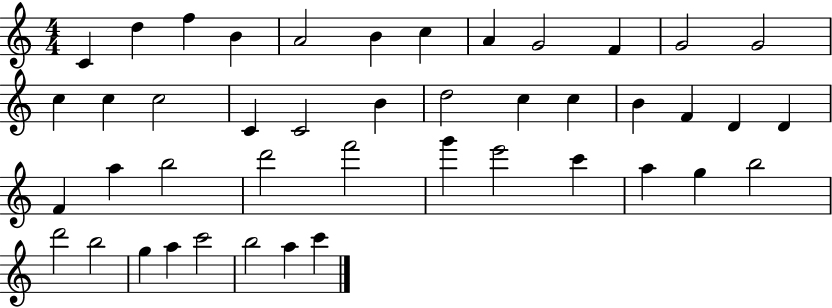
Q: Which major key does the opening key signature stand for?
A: C major